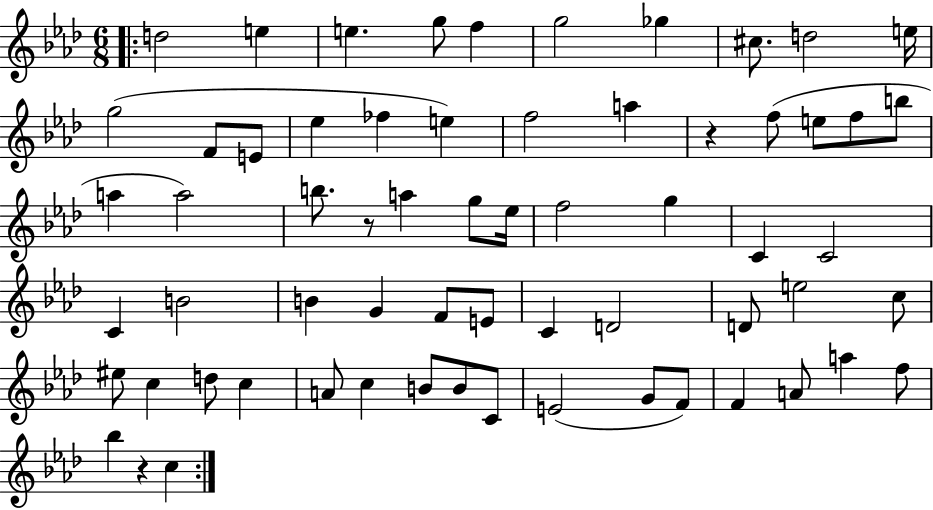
D5/h E5/q E5/q. G5/e F5/q G5/h Gb5/q C#5/e. D5/h E5/s G5/h F4/e E4/e Eb5/q Fb5/q E5/q F5/h A5/q R/q F5/e E5/e F5/e B5/e A5/q A5/h B5/e. R/e A5/q G5/e Eb5/s F5/h G5/q C4/q C4/h C4/q B4/h B4/q G4/q F4/e E4/e C4/q D4/h D4/e E5/h C5/e E#5/e C5/q D5/e C5/q A4/e C5/q B4/e B4/e C4/e E4/h G4/e F4/e F4/q A4/e A5/q F5/e Bb5/q R/q C5/q